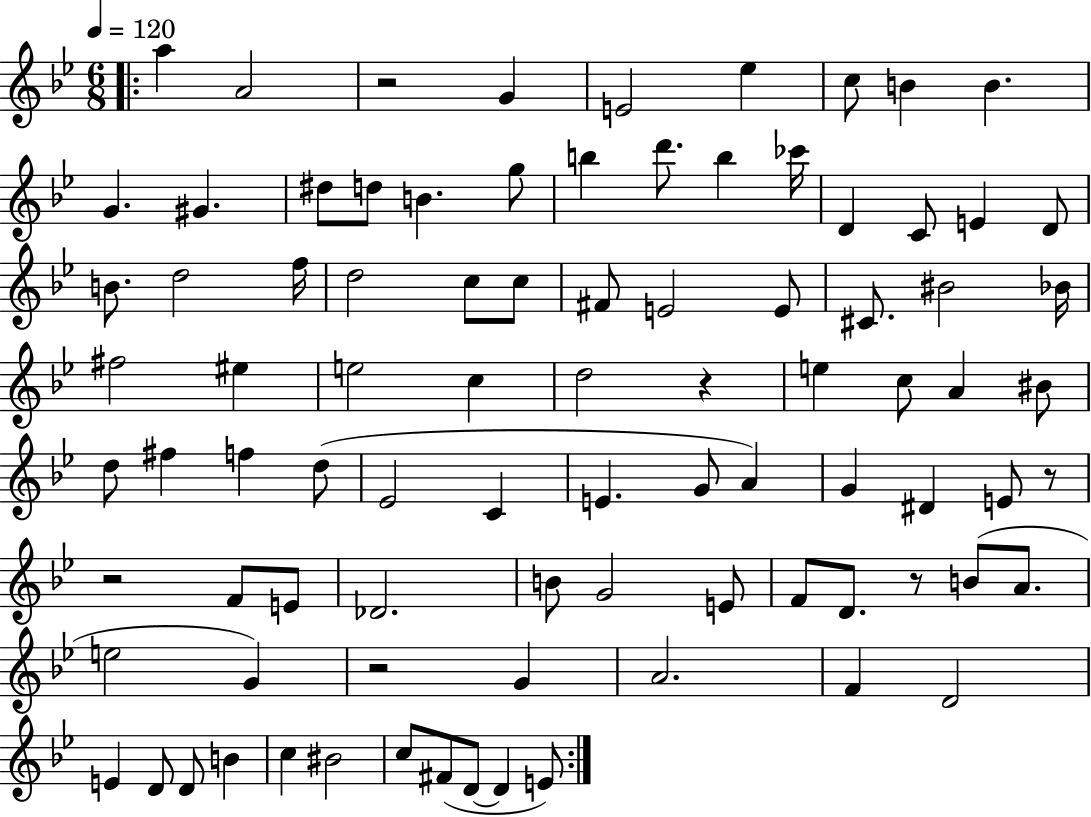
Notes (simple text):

A5/q A4/h R/h G4/q E4/h Eb5/q C5/e B4/q B4/q. G4/q. G#4/q. D#5/e D5/e B4/q. G5/e B5/q D6/e. B5/q Cb6/s D4/q C4/e E4/q D4/e B4/e. D5/h F5/s D5/h C5/e C5/e F#4/e E4/h E4/e C#4/e. B#4/h Bb4/s F#5/h E#5/q E5/h C5/q D5/h R/q E5/q C5/e A4/q B#4/e D5/e F#5/q F5/q D5/e Eb4/h C4/q E4/q. G4/e A4/q G4/q D#4/q E4/e R/e R/h F4/e E4/e Db4/h. B4/e G4/h E4/e F4/e D4/e. R/e B4/e A4/e. E5/h G4/q R/h G4/q A4/h. F4/q D4/h E4/q D4/e D4/e B4/q C5/q B#4/h C5/e F#4/e D4/e D4/q E4/e